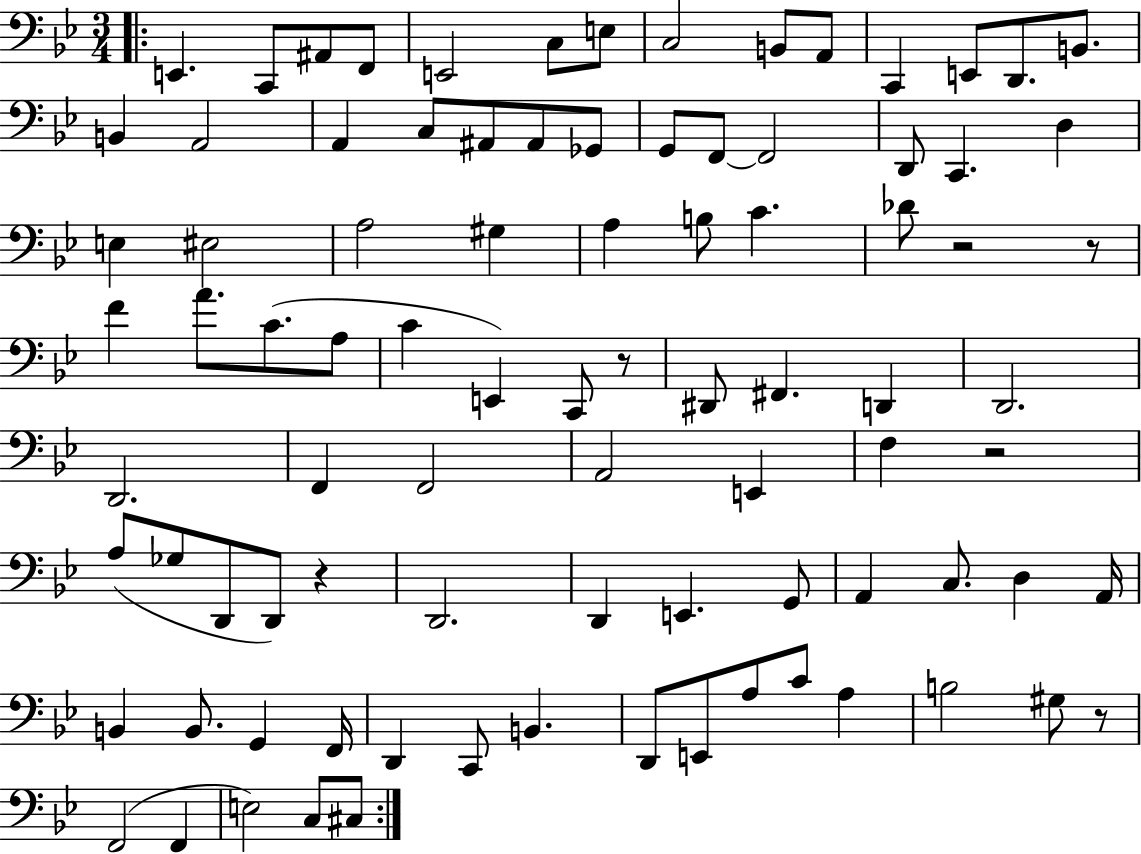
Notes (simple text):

E2/q. C2/e A#2/e F2/e E2/h C3/e E3/e C3/h B2/e A2/e C2/q E2/e D2/e. B2/e. B2/q A2/h A2/q C3/e A#2/e A#2/e Gb2/e G2/e F2/e F2/h D2/e C2/q. D3/q E3/q E#3/h A3/h G#3/q A3/q B3/e C4/q. Db4/e R/h R/e F4/q A4/e. C4/e. A3/e C4/q E2/q C2/e R/e D#2/e F#2/q. D2/q D2/h. D2/h. F2/q F2/h A2/h E2/q F3/q R/h A3/e Gb3/e D2/e D2/e R/q D2/h. D2/q E2/q. G2/e A2/q C3/e. D3/q A2/s B2/q B2/e. G2/q F2/s D2/q C2/e B2/q. D2/e E2/e A3/e C4/e A3/q B3/h G#3/e R/e F2/h F2/q E3/h C3/e C#3/e